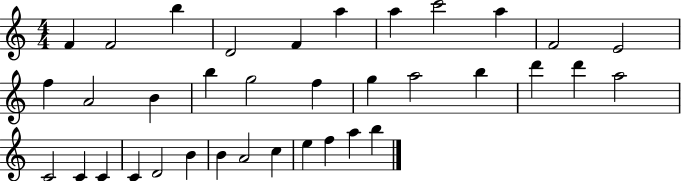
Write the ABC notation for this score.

X:1
T:
M:4/4
L:1/8
K:C
F2 F4 b2 | D4 F2 a2 | a2 c'4 a2 | F4 E4 |
f2 A4 B2 | b2 g4 f2 | g2 a4 b2 | d'2 d'2 a4 |
C4 C2 C2 | C2 D4 B2 | B2 A4 c2 | e2 f2 a2 b2 |]